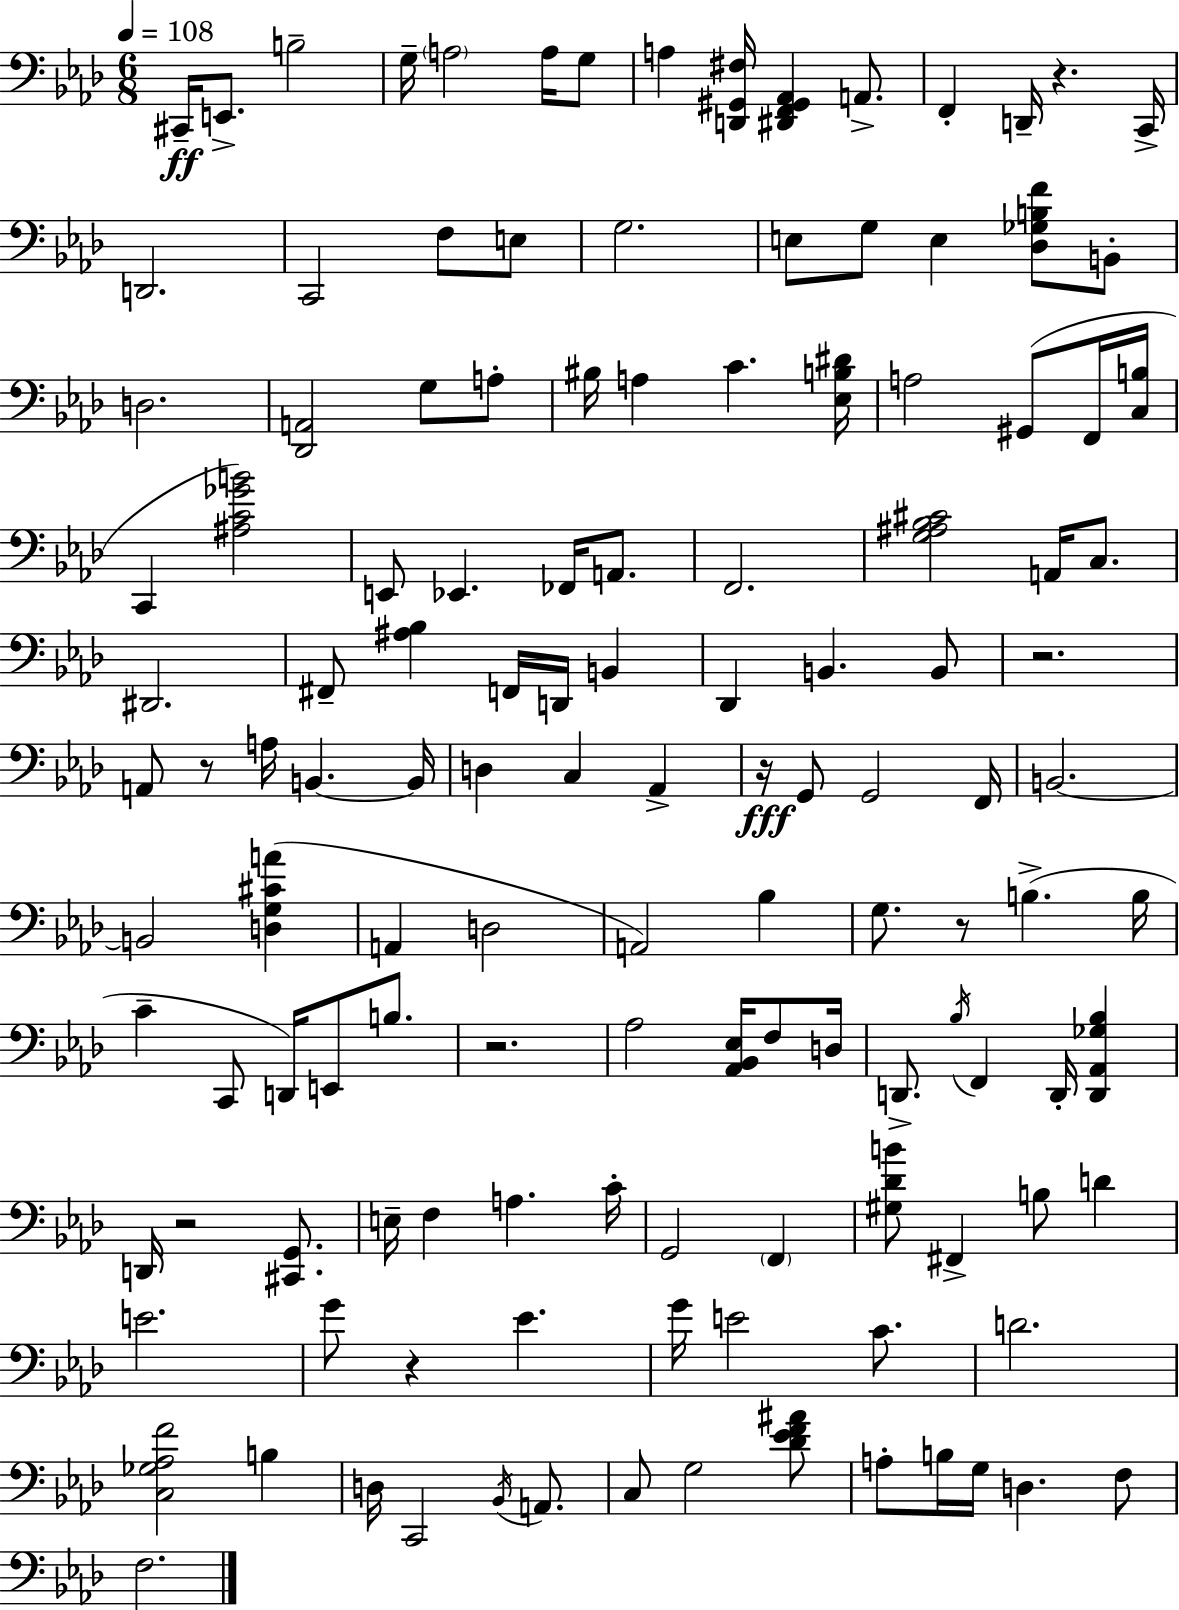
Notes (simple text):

C#2/s E2/e. B3/h G3/s A3/h A3/s G3/e A3/q [D2,G#2,F#3]/s [D#2,F2,G#2,Ab2]/q A2/e. F2/q D2/s R/q. C2/s D2/h. C2/h F3/e E3/e G3/h. E3/e G3/e E3/q [Db3,Gb3,B3,F4]/e B2/e D3/h. [Db2,A2]/h G3/e A3/e B#3/s A3/q C4/q. [Eb3,B3,D#4]/s A3/h G#2/e F2/s [C3,B3]/s C2/q [A#3,C4,Gb4,B4]/h E2/e Eb2/q. Fb2/s A2/e. F2/h. [G3,A#3,Bb3,C#4]/h A2/s C3/e. D#2/h. F#2/e [A#3,Bb3]/q F2/s D2/s B2/q Db2/q B2/q. B2/e R/h. A2/e R/e A3/s B2/q. B2/s D3/q C3/q Ab2/q R/s G2/e G2/h F2/s B2/h. B2/h [D3,G3,C#4,A4]/q A2/q D3/h A2/h Bb3/q G3/e. R/e B3/q. B3/s C4/q C2/e D2/s E2/e B3/e. R/h. Ab3/h [Ab2,Bb2,Eb3]/s F3/e D3/s D2/e. {Bb3/s} F2/q D2/s [D2,Ab2,Gb3,Bb3]/q D2/s R/h [C#2,G2]/e. E3/s F3/q A3/q. C4/s G2/h F2/q [G#3,Db4,B4]/e F#2/q B3/e D4/q E4/h. G4/e R/q Eb4/q. G4/s E4/h C4/e. D4/h. [C3,Gb3,Ab3,F4]/h B3/q D3/s C2/h {Bb2/s} A2/e. C3/e G3/h [Db4,Eb4,F4,A#4]/e A3/e B3/s G3/s D3/q. F3/e F3/h.